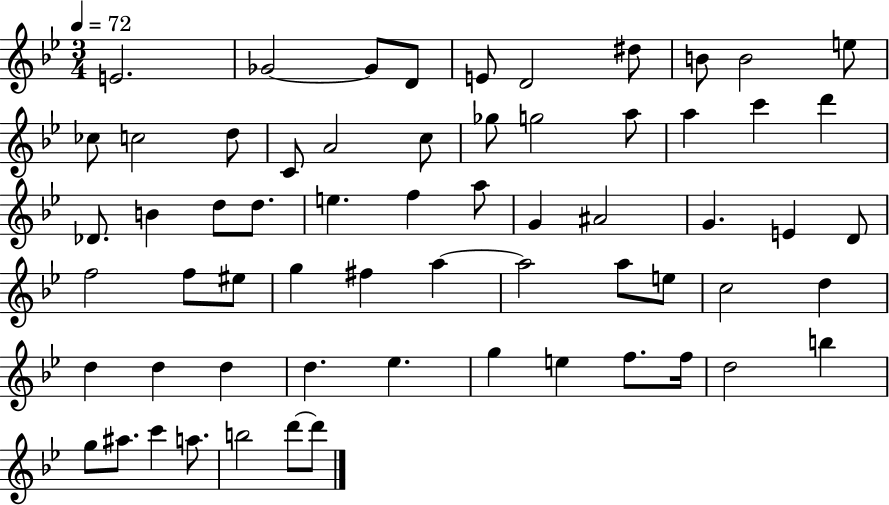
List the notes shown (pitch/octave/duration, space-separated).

E4/h. Gb4/h Gb4/e D4/e E4/e D4/h D#5/e B4/e B4/h E5/e Cb5/e C5/h D5/e C4/e A4/h C5/e Gb5/e G5/h A5/e A5/q C6/q D6/q Db4/e. B4/q D5/e D5/e. E5/q. F5/q A5/e G4/q A#4/h G4/q. E4/q D4/e F5/h F5/e E#5/e G5/q F#5/q A5/q A5/h A5/e E5/e C5/h D5/q D5/q D5/q D5/q D5/q. Eb5/q. G5/q E5/q F5/e. F5/s D5/h B5/q G5/e A#5/e. C6/q A5/e. B5/h D6/e D6/e